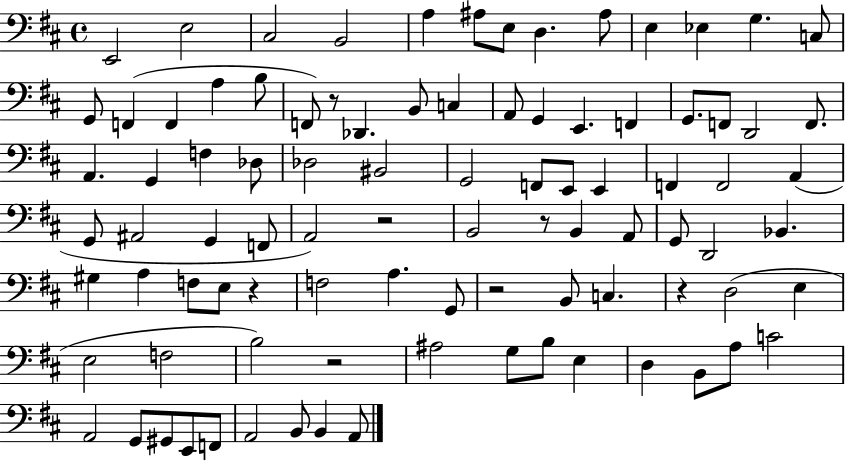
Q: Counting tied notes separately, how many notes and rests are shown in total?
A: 92